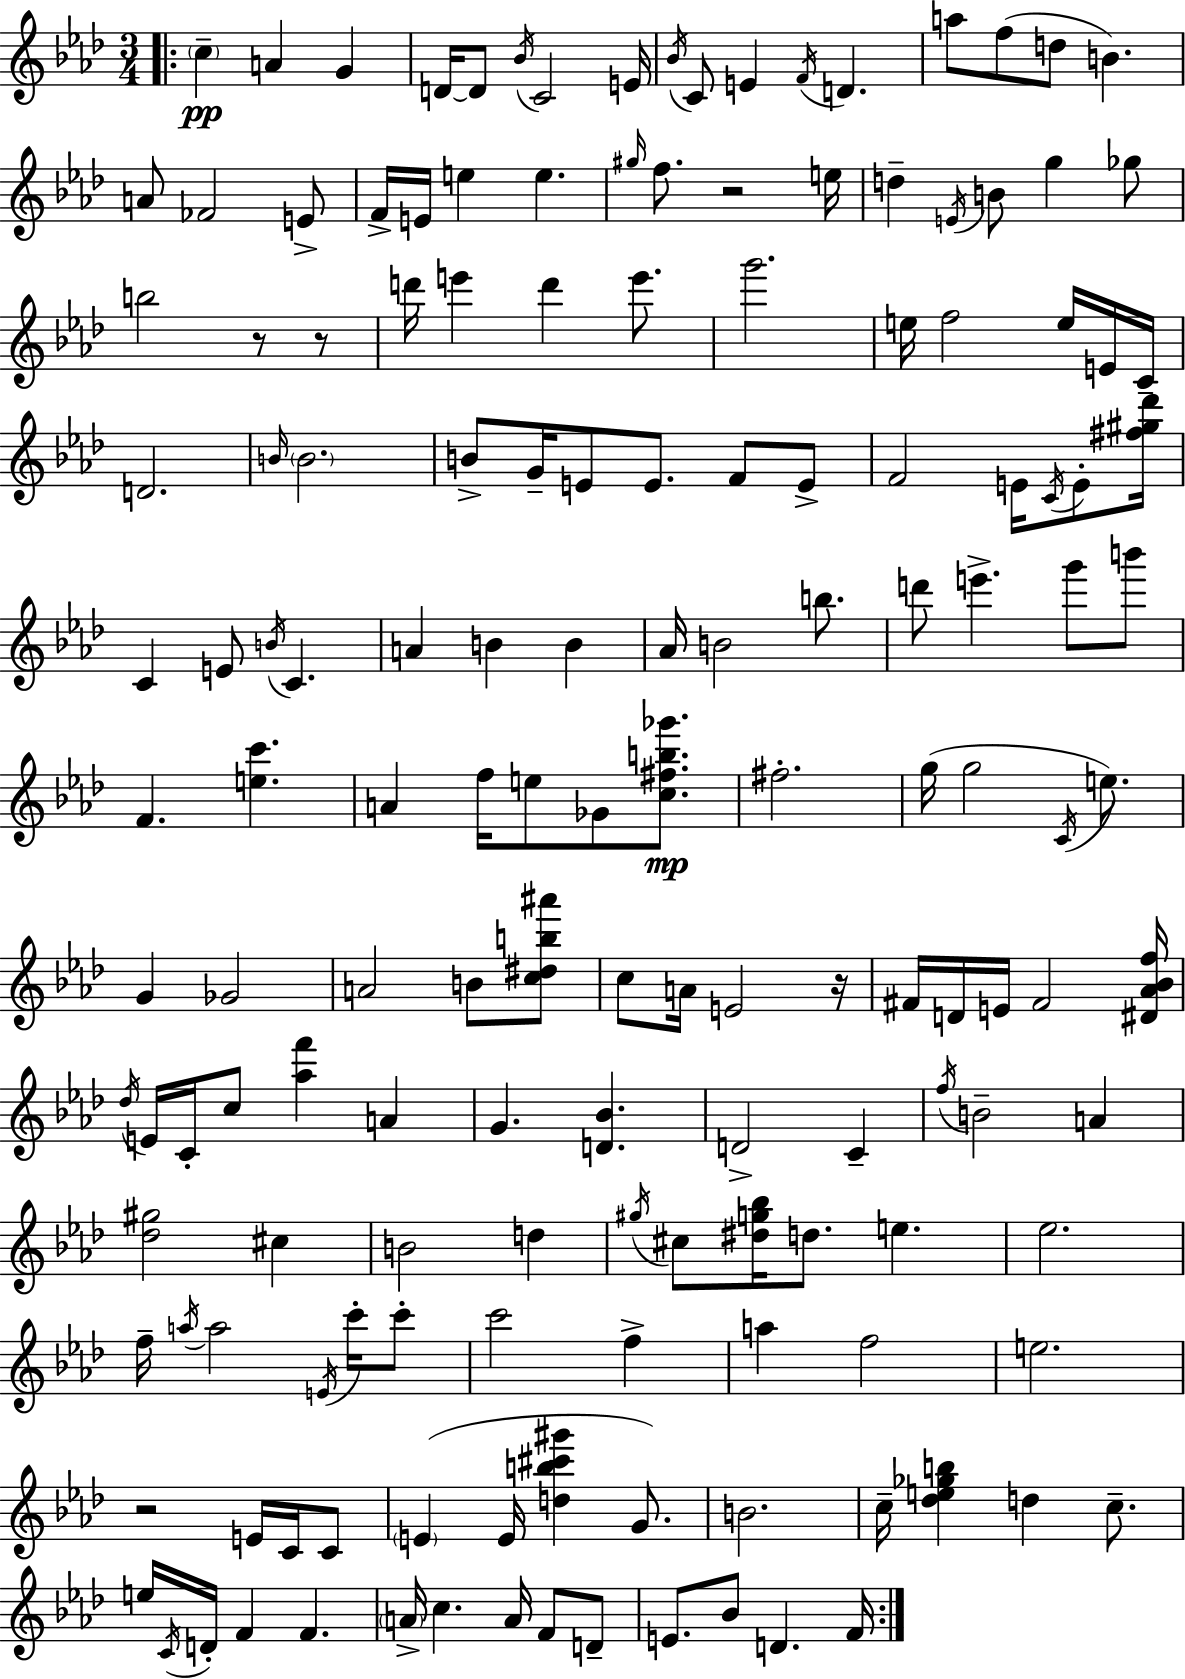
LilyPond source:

{
  \clef treble
  \numericTimeSignature
  \time 3/4
  \key f \minor
  \repeat volta 2 { \bar ".|:" \parenthesize c''4--\pp a'4 g'4 | d'16~ d'8 \acciaccatura { bes'16 } c'2 e'16 | \acciaccatura { bes'16 } c'8 e'4 \acciaccatura { f'16 } d'4. | a''8 f''8( d''8 b'4.) | \break a'8 fes'2 e'8-> | f'16-> e'16 e''4 e''4. | \grace { gis''16 } f''8. r2 e''16 | d''4-- \acciaccatura { e'16 } b'8 g''4 ges''8 | \break b''2 r8 r8 | d'''16 e'''4 d'''4 e'''8. | g'''2. | e''16 f''2 e''16 e'16 c'16-- | \break d'2. | \grace { b'16 } \parenthesize b'2. | b'8-> g'16-- e'8 e'8. f'8 e'8-> | f'2 e'16 \acciaccatura { c'16 } e'8-. <fis'' gis'' des'''>16 | \break c'4 e'8 \acciaccatura { b'16 } c'4. | a'4 b'4 b'4 | aes'16 b'2 b''8. | d'''8 e'''4.-> g'''8 b'''8 | \break f'4. <e'' c'''>4. | a'4 f''16 e''8 ges'8 <c'' fis'' b'' ges'''>8.\mp | fis''2.-. | g''16( g''2 \acciaccatura { c'16 }) e''8. | \break g'4 ges'2 | a'2 b'8 <c'' dis'' b'' ais'''>8 | c''8 a'16 e'2 r16 | fis'16 d'16 e'16 fis'2 <dis' aes' bes' f''>16 | \break \acciaccatura { des''16 } e'16 c'16-. c''8 <aes'' f'''>4 a'4 | g'4. <d' bes'>4. | d'2-> c'4-- | \acciaccatura { f''16 } b'2-- a'4 | \break <des'' gis''>2 cis''4 | b'2 d''4 | \acciaccatura { gis''16 } cis''8 <dis'' g'' bes''>16 d''8. e''4. | ees''2. | \break f''16-- \acciaccatura { a''16 } a''2 \acciaccatura { e'16 } c'''16-. c'''8-. | c'''2 f''4-> | a''4 f''2 | e''2. | \break r2 e'16 c'16 c'8 | \parenthesize e'4( e'16 <d'' b'' cis''' gis'''>4 g'8.) | b'2. | c''16-- <des'' e'' ges'' b''>4 d''4 c''8.-- | \break e''16 \acciaccatura { c'16 } d'16-. f'4 f'4. | \parenthesize a'16-> c''4. a'16 f'8 d'8-- | e'8. bes'8 d'4. f'16 | }
}